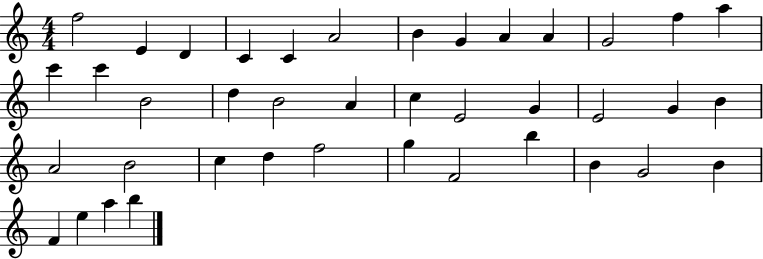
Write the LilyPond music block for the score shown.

{
  \clef treble
  \numericTimeSignature
  \time 4/4
  \key c \major
  f''2 e'4 d'4 | c'4 c'4 a'2 | b'4 g'4 a'4 a'4 | g'2 f''4 a''4 | \break c'''4 c'''4 b'2 | d''4 b'2 a'4 | c''4 e'2 g'4 | e'2 g'4 b'4 | \break a'2 b'2 | c''4 d''4 f''2 | g''4 f'2 b''4 | b'4 g'2 b'4 | \break f'4 e''4 a''4 b''4 | \bar "|."
}